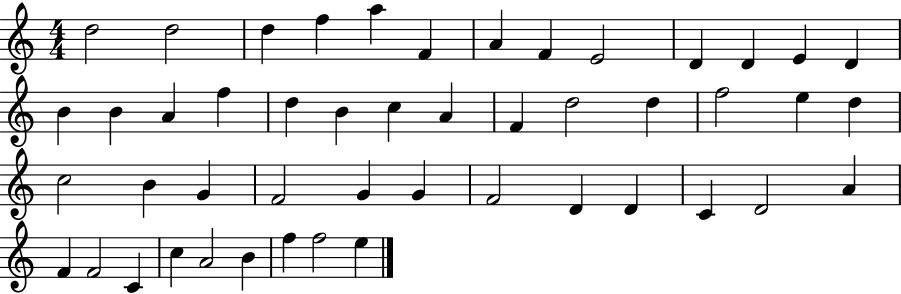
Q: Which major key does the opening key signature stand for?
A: C major